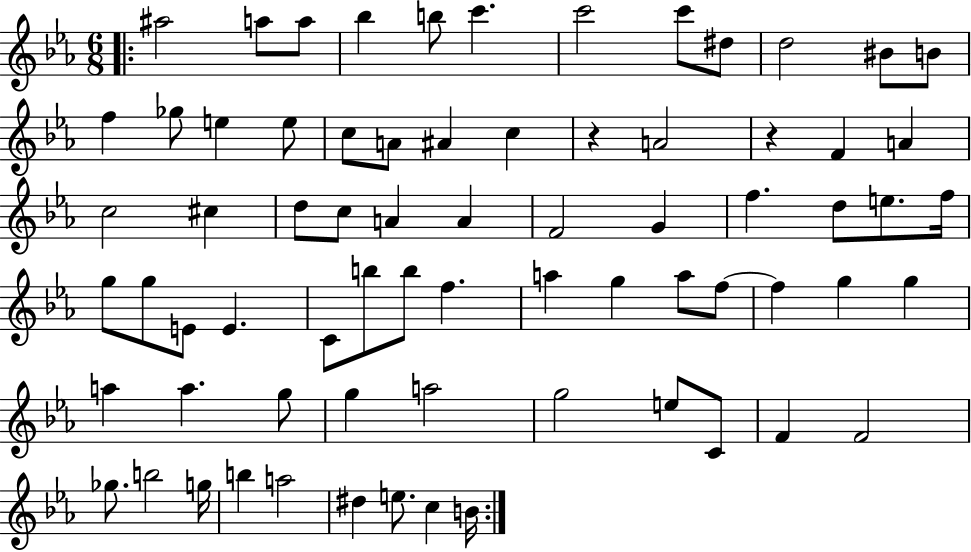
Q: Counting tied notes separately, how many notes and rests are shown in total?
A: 71